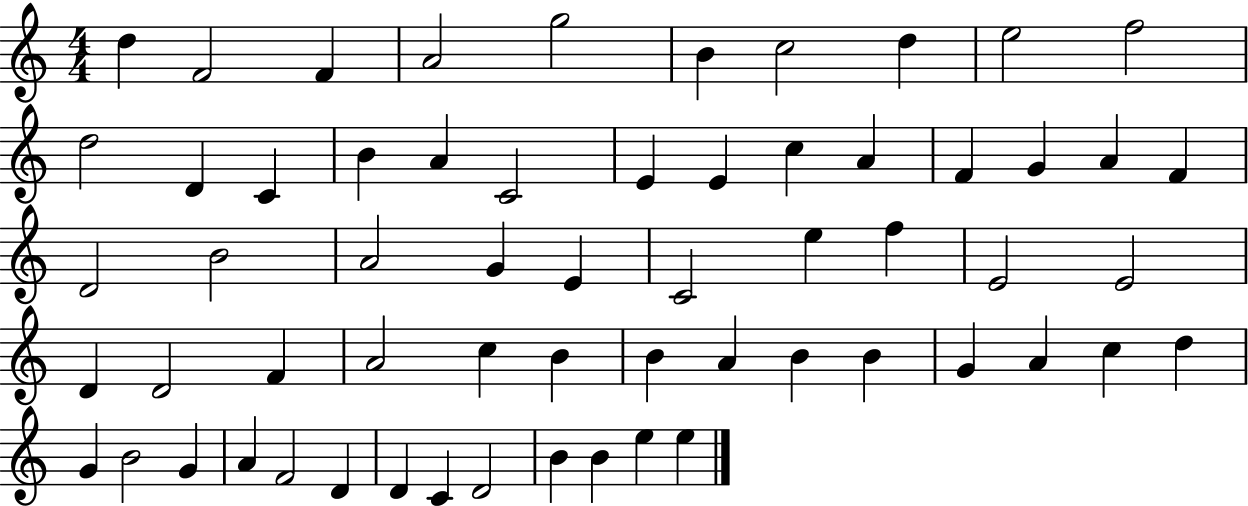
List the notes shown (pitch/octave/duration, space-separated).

D5/q F4/h F4/q A4/h G5/h B4/q C5/h D5/q E5/h F5/h D5/h D4/q C4/q B4/q A4/q C4/h E4/q E4/q C5/q A4/q F4/q G4/q A4/q F4/q D4/h B4/h A4/h G4/q E4/q C4/h E5/q F5/q E4/h E4/h D4/q D4/h F4/q A4/h C5/q B4/q B4/q A4/q B4/q B4/q G4/q A4/q C5/q D5/q G4/q B4/h G4/q A4/q F4/h D4/q D4/q C4/q D4/h B4/q B4/q E5/q E5/q